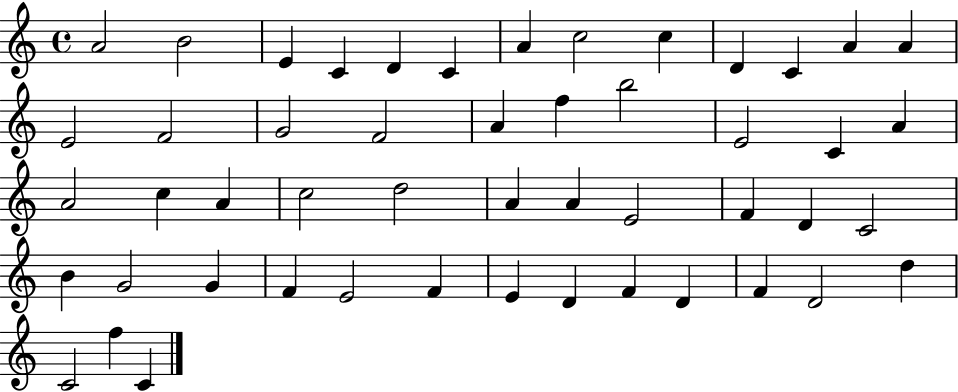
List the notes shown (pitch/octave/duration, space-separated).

A4/h B4/h E4/q C4/q D4/q C4/q A4/q C5/h C5/q D4/q C4/q A4/q A4/q E4/h F4/h G4/h F4/h A4/q F5/q B5/h E4/h C4/q A4/q A4/h C5/q A4/q C5/h D5/h A4/q A4/q E4/h F4/q D4/q C4/h B4/q G4/h G4/q F4/q E4/h F4/q E4/q D4/q F4/q D4/q F4/q D4/h D5/q C4/h F5/q C4/q